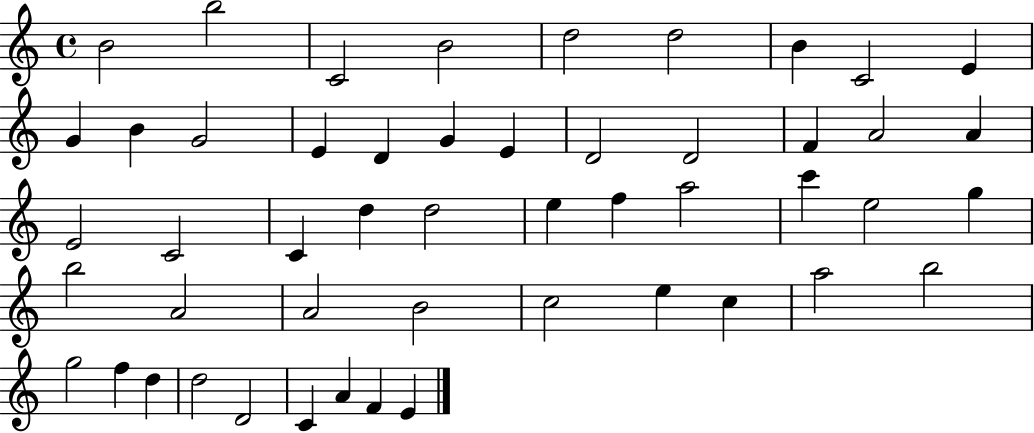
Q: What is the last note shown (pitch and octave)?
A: E4